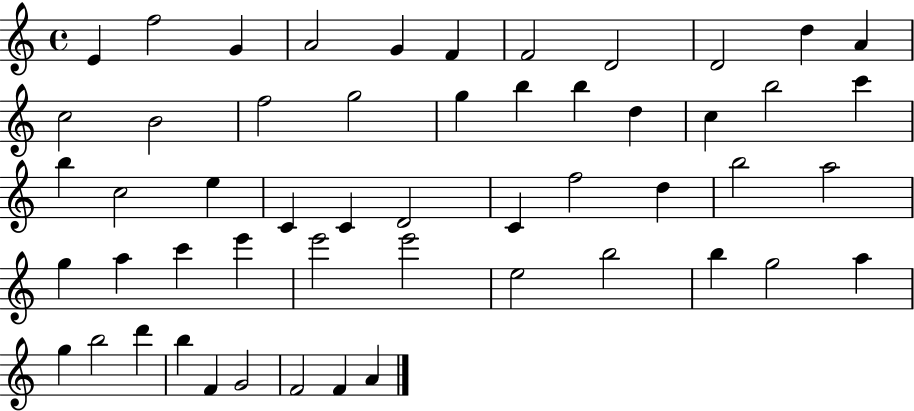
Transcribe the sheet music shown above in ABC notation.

X:1
T:
M:C
L:1/8
K:C
E2 f4 G2 | A4 G2 F2 | F4 D4 | D4 d2 A2 |
c4 B4 | f4 g4 | g2 b2 b2 d2 | c2 b4 c'2 |
b2 c4 e2 | C2 C2 D4 | C2 f4 d2 | b4 a4 |
g2 a2 c'2 e'2 | e'4 e'4 | e4 b4 | b2 g4 a2 |
g2 b4 d'2 | b2 F2 G4 | F4 F2 A2 |]